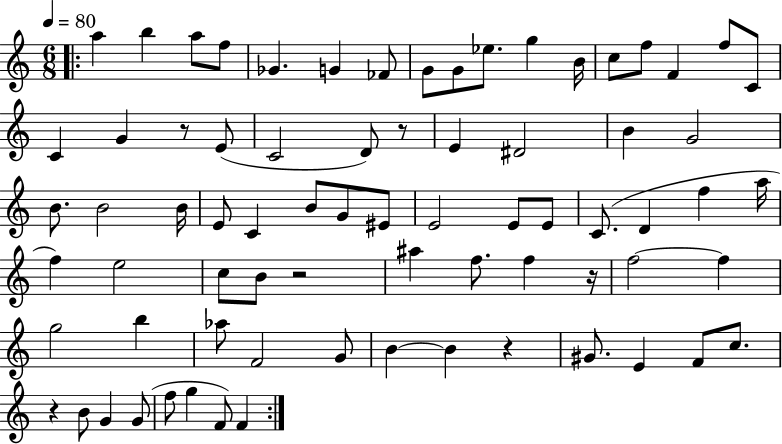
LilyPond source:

{
  \clef treble
  \numericTimeSignature
  \time 6/8
  \key c \major
  \tempo 4 = 80
  \repeat volta 2 { \bar ".|:" a''4 b''4 a''8 f''8 | ges'4. g'4 fes'8 | g'8 g'8 ees''8. g''4 b'16 | c''8 f''8 f'4 f''8 c'8 | \break c'4 g'4 r8 e'8( | c'2 d'8) r8 | e'4 dis'2 | b'4 g'2 | \break b'8. b'2 b'16 | e'8 c'4 b'8 g'8 eis'8 | e'2 e'8 e'8 | c'8.( d'4 f''4 a''16 | \break f''4) e''2 | c''8 b'8 r2 | ais''4 f''8. f''4 r16 | f''2~ f''4 | \break g''2 b''4 | aes''8 f'2 g'8 | b'4~ b'4 r4 | gis'8. e'4 f'8 c''8. | \break r4 b'8 g'4 g'8( | f''8 g''4 f'8) f'4 | }
}